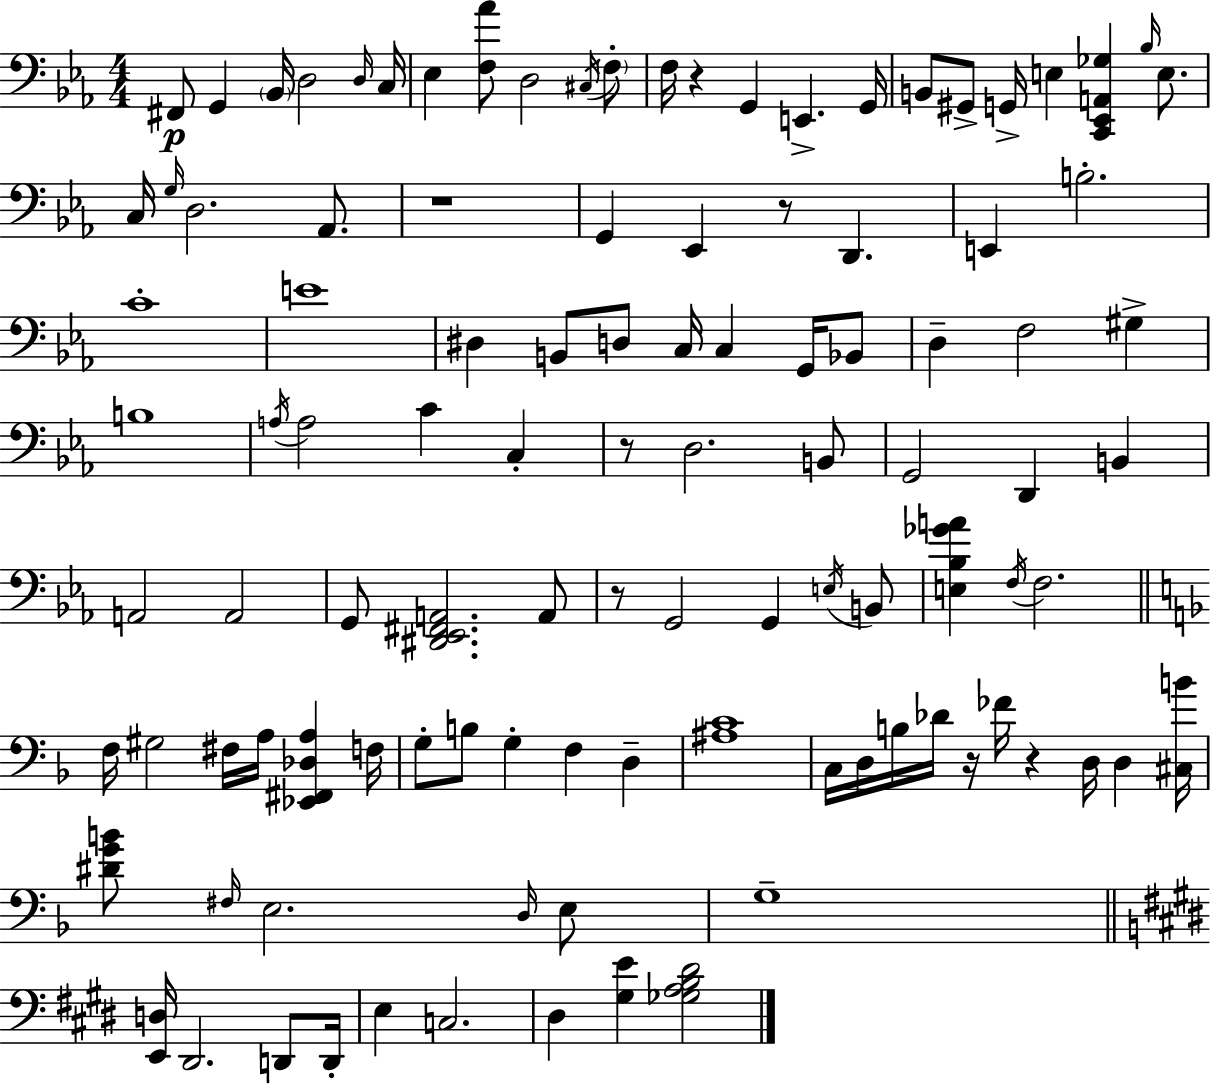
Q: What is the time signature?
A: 4/4